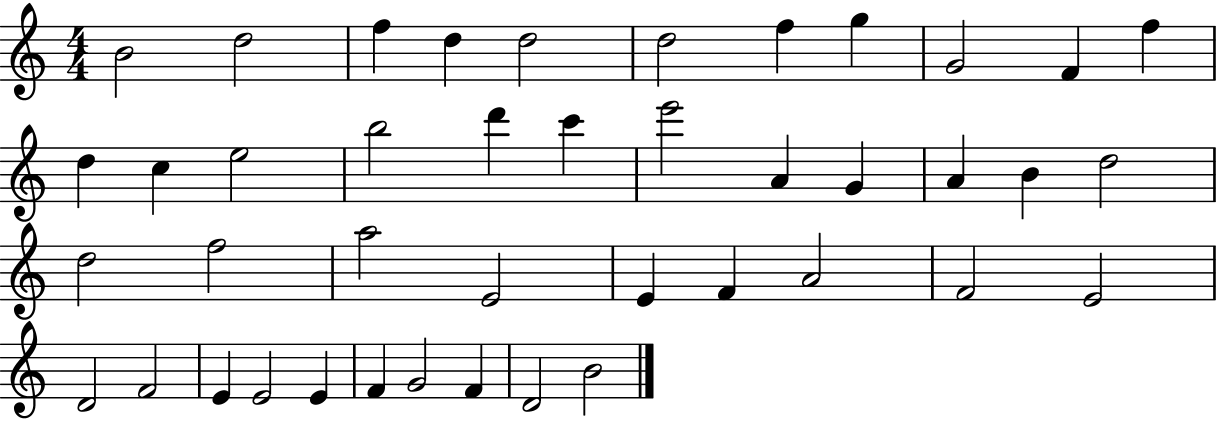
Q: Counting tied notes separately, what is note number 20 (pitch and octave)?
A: G4